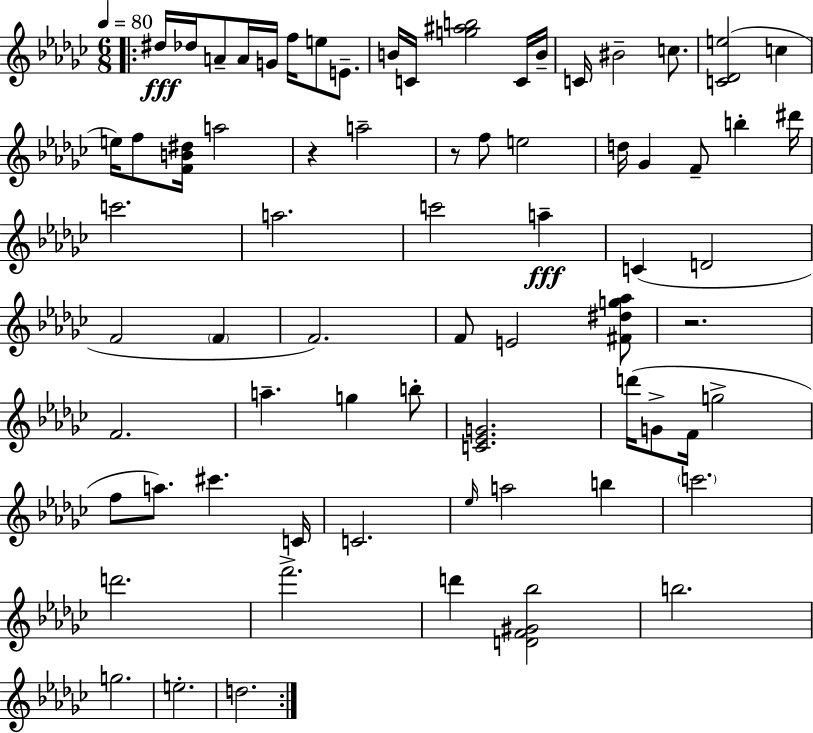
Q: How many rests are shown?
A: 3